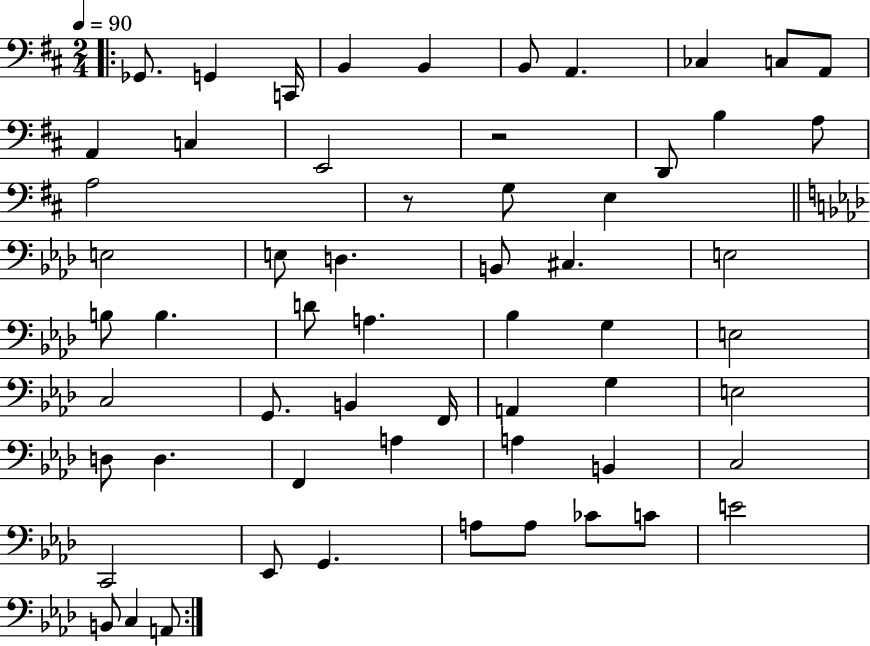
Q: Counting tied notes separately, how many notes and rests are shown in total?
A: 59